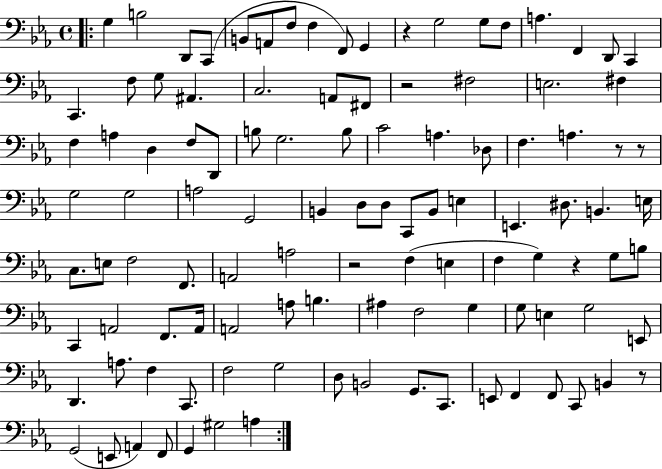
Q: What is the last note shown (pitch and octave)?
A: A3